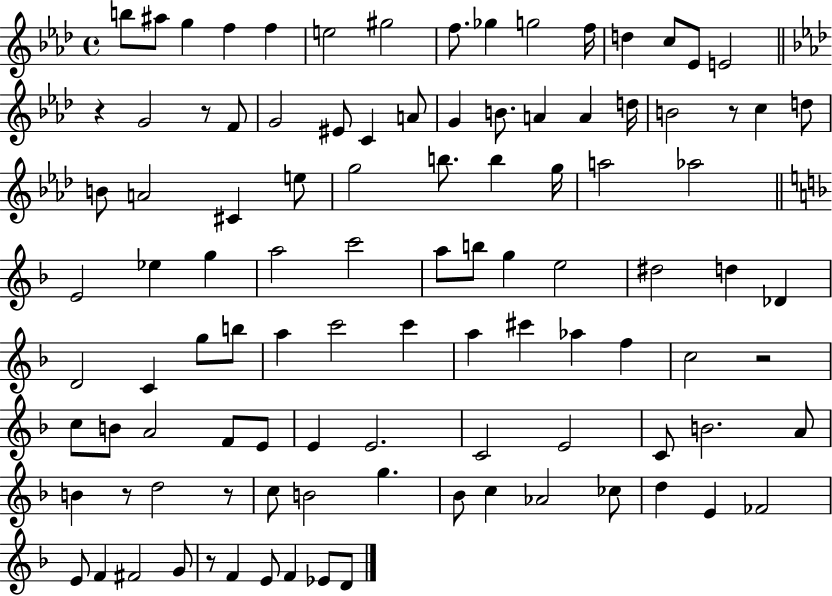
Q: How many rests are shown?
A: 7